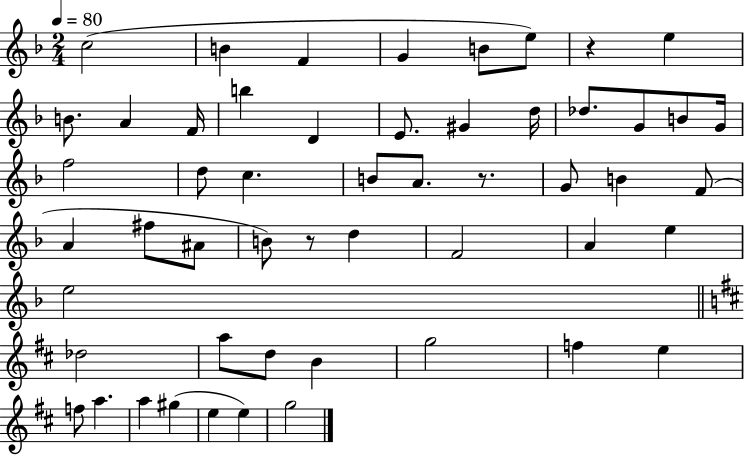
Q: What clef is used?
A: treble